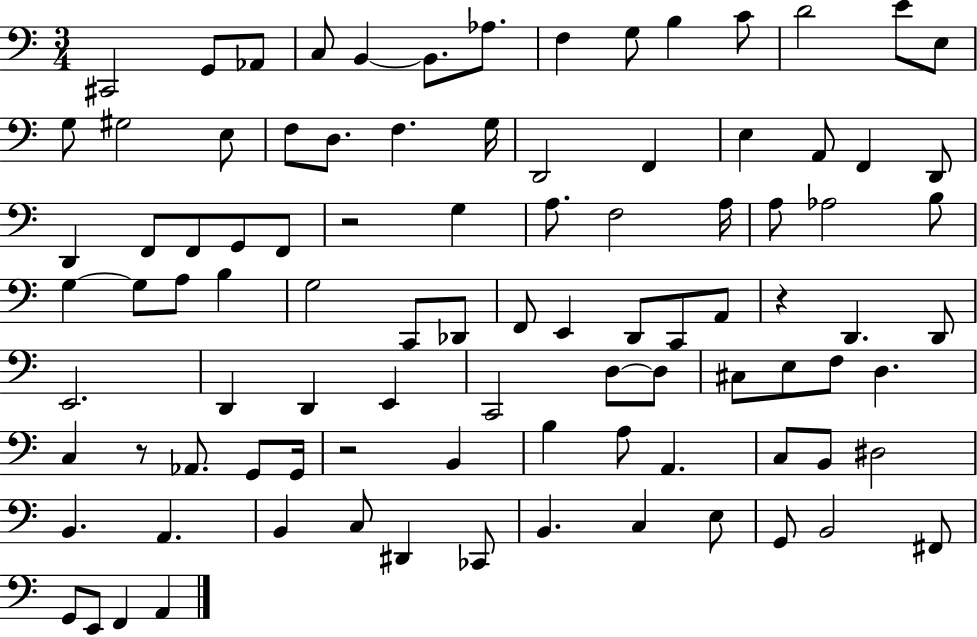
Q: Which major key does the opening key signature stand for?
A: C major